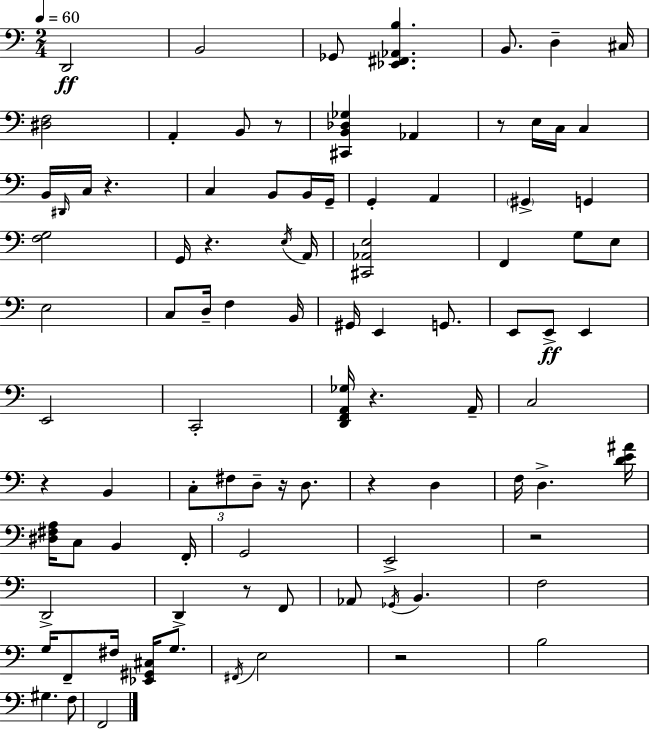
{
  \clef bass
  \numericTimeSignature
  \time 2/4
  \key a \minor
  \tempo 4 = 60
  d,2\ff | b,2 | ges,8 <ees, fis, aes, b>4. | b,8. d4-- cis16 | \break <dis f>2 | a,4-. b,8 r8 | <cis, b, des ges>4 aes,4 | r8 e16 c16 c4 | \break b,16 \grace { dis,16 } c16 r4. | c4 b,8 b,16 g,16-- | g,4-. a,4 | \parenthesize gis,4-> g,4 | \break <f g>2 | g,16 r4. \acciaccatura { e16 } a,16 | <cis, aes, e>2 | f,4 g8 e8 | \break e2 | c8 d16-- f4 b,16 | gis,16 e,4 g,8. | e,8 e,8->\ff e,4 | \break e,2 | c,2-. | <d, f, a, ges>16 r4. a,16-- | c2 | \break r4 b,4 | \tuplet 3/2 { c8-. fis8 d8-- } r16 d8. | r4 d4 | f16 d4.-> <d' e' ais'>16 | \break <dis fis a>16 c8 b,4 f,16-. | g,2 | e,2-> | r2 | \break d,2-> | d,4-> r8 f,8 | aes,8 \acciaccatura { ges,16 } b,4. | f2 | \break g16 f,8-- fis16 <ees, gis, cis>16 g8. | \acciaccatura { fis,16 } e2 | r2 | b2 | \break gis4. f8 | f,2 | \bar "|."
}